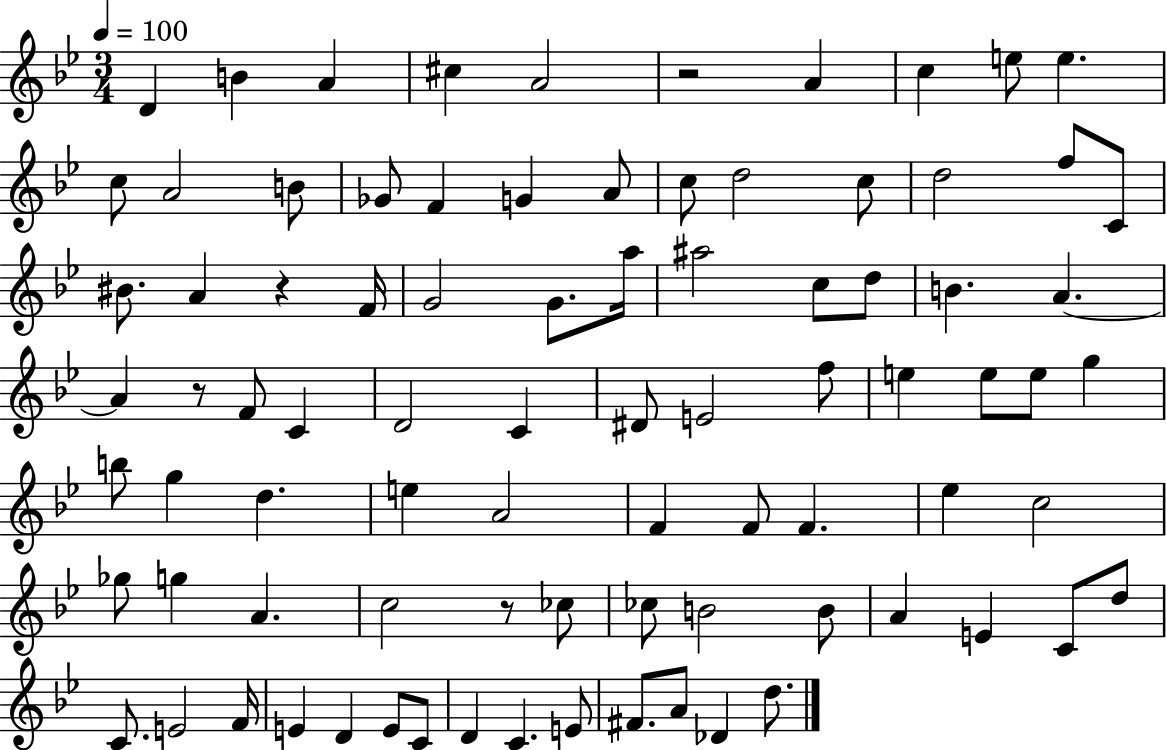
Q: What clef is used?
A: treble